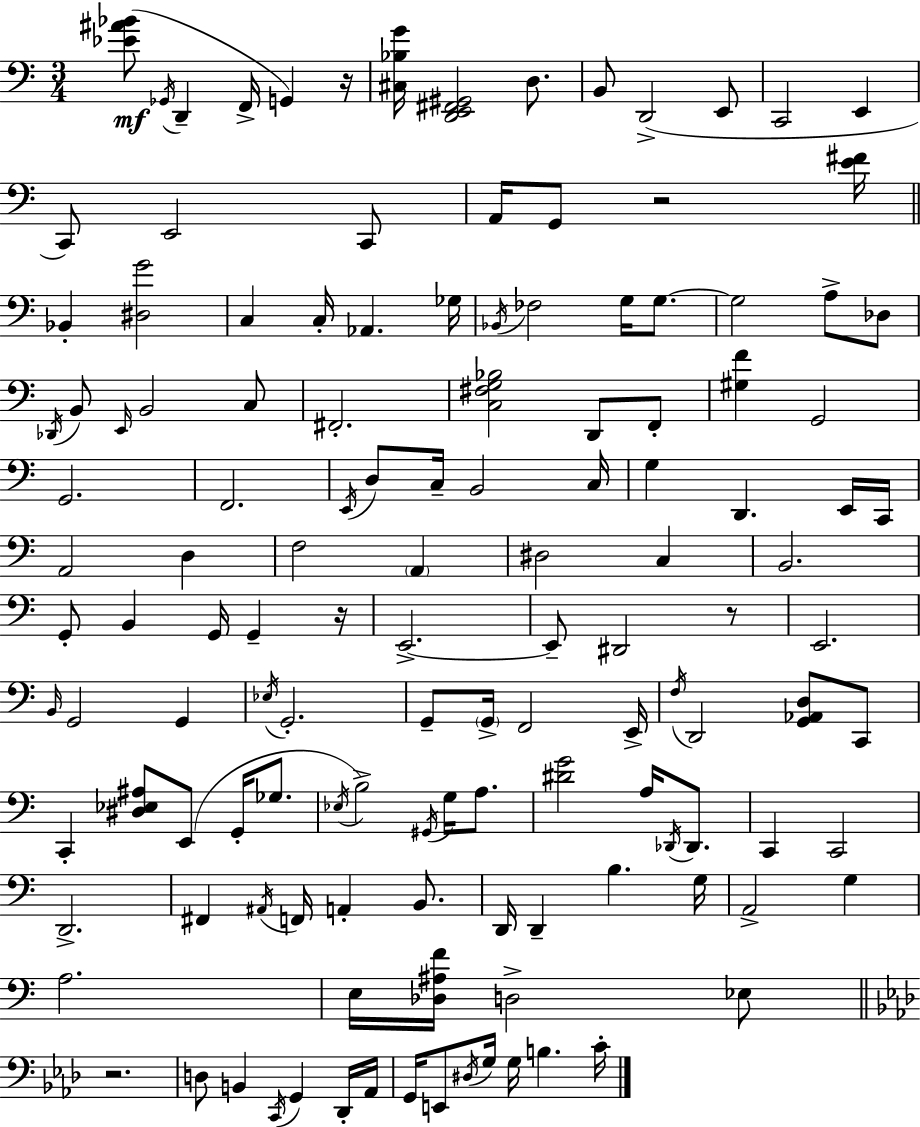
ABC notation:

X:1
T:
M:3/4
L:1/8
K:C clef=bass
(!mf![_E^A_B] {/_G,,/2} !tenuto!D,,2 !accent!F,,/2 =G,,2) z/2 | [^C,_B,G]/2 [D,,E,,^F,,^G,,]4 D,3/2 | B,, (!accent!D,,4 E,, | C,,4 E,,2 |
C,,) E,,4 C,, | A,,/2 G,, z4 [E^F]/2 ||
K:Am clef=bass
._B,,2 [^D,G]4 | C,2 .C,/2 _A,,3 _G,/2 | {/_B,,/2} _F,4 G,/2 G,3/2- | G,4 !accent!A, _D, |
{/_D,,/2} B,, {E,,/2} B,,4 C, | .^F,,6 | [C,^F,G,_B,]4 D,, .=F,, | [^G,F]2 =G,,4 |
G,,6 | F,,6 | {/E,,/2} D, !tenuto!C,/2 B,,4 C,/2 | G,2 D,,3 E,,/2 C,,/2 |
A,,4 D,2 | F,4 A,,2 | ^D,4 C,2 | B,,6 |
.G,, B,,2 G,,/2 !tenuto!G,,2 z/2 | !accent!E,,6- | !tenuto!E,, ^D,,4 z | E,,6 |
{B,,/2} G,,4 G,,2 | {/_E,/2} .G,,6 | !tenuto!G,, !accent!G,,/2 F,,4 !accent!E,,/2 | {/F,/2} D,,4 [G,,_A,,D,] C,, |
.C,,2 [^D,_E,^A,] (=E,, .G,,/2 _G,3/2 | {/_E,/2} !accent!B,4) {/^G,,/2} =G,/2 A,3/2 | [^DG]4 A,/2 {/_D,,/2} _D,,3/2 | C,,2 C,,4 |
!accent!D,,6 | ^F,,2 {/^A,,/2} =F,,/2 .=A,,2 B,,3/2 | D,,/2 !tenuto!D,,2 B,3 G,/2 | !accent!A,,4 G,2 |
A,6 | E,/2 [_D,^A,F]/2 !accent!=D,4 _E, ||
K:Fm clef=bass
z6 | =D, =B,,2 {/C,,/2} G,,2 ._D,,/2 A,,/2 | G,,/2 =E,, {/^D,/2} G,/2 G,/2 =B,3 .C/2 |]